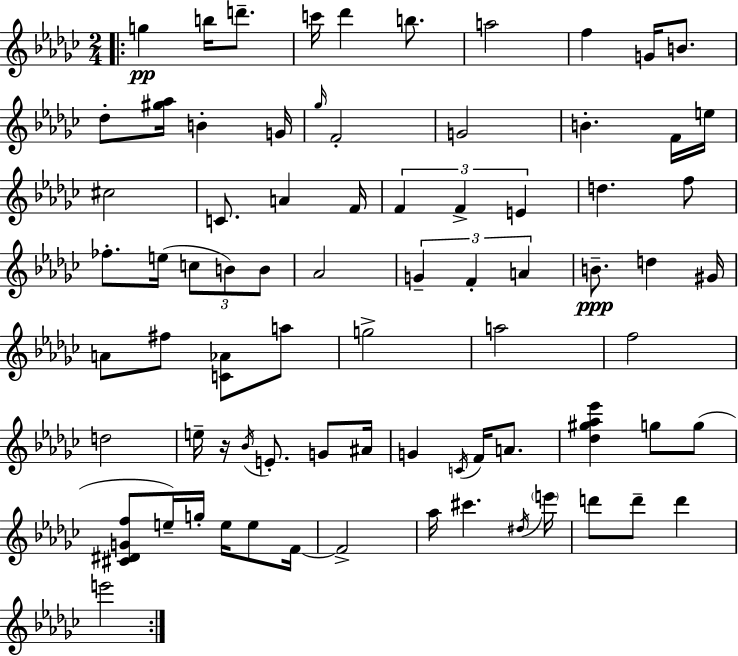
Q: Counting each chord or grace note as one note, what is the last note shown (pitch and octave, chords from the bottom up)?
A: E6